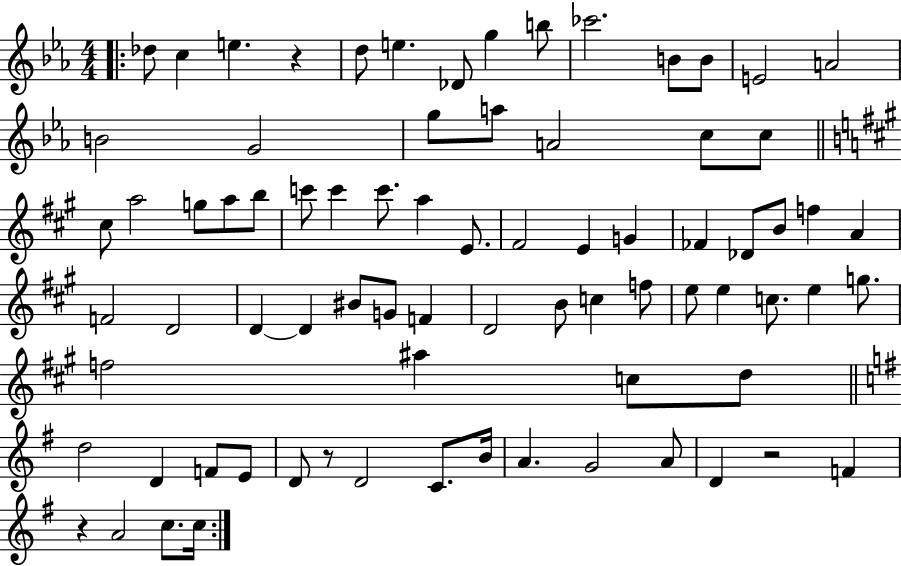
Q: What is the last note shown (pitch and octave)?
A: C5